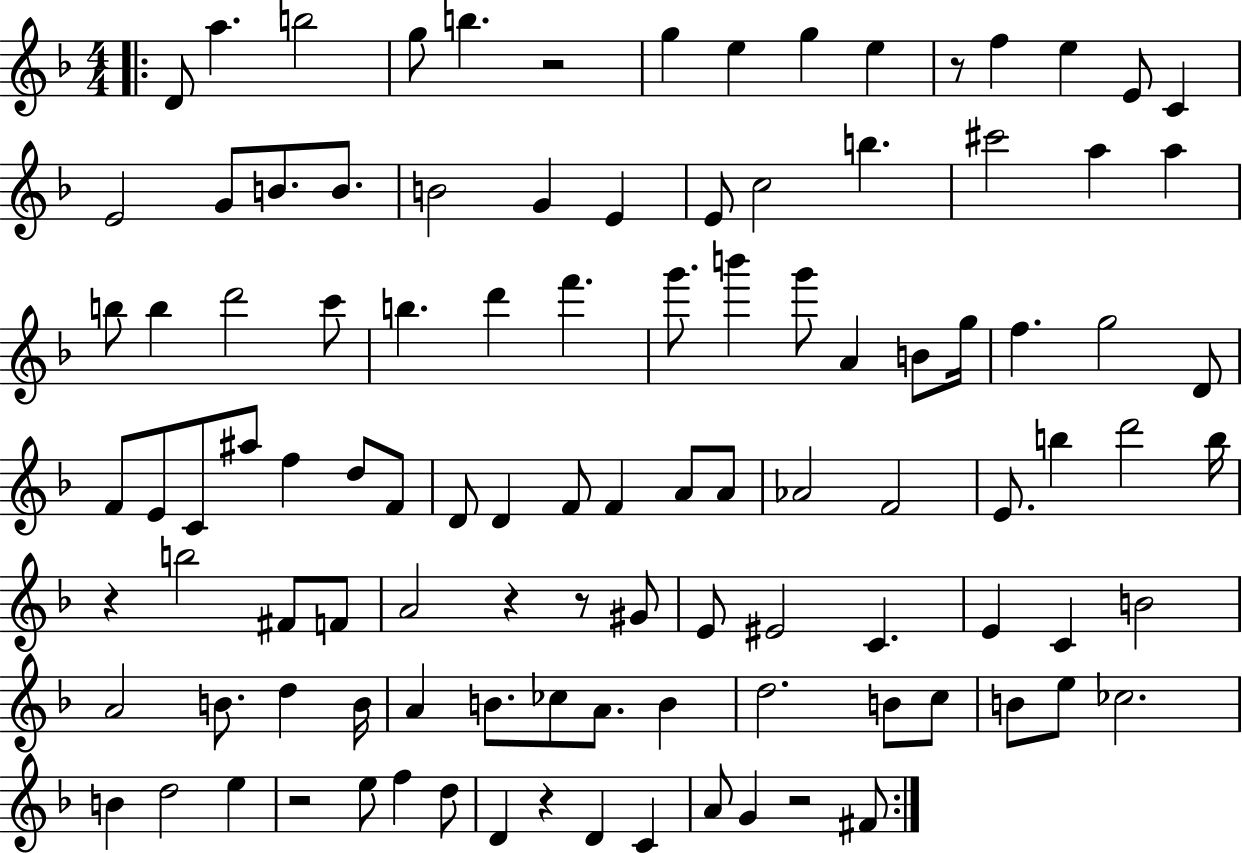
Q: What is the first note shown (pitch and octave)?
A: D4